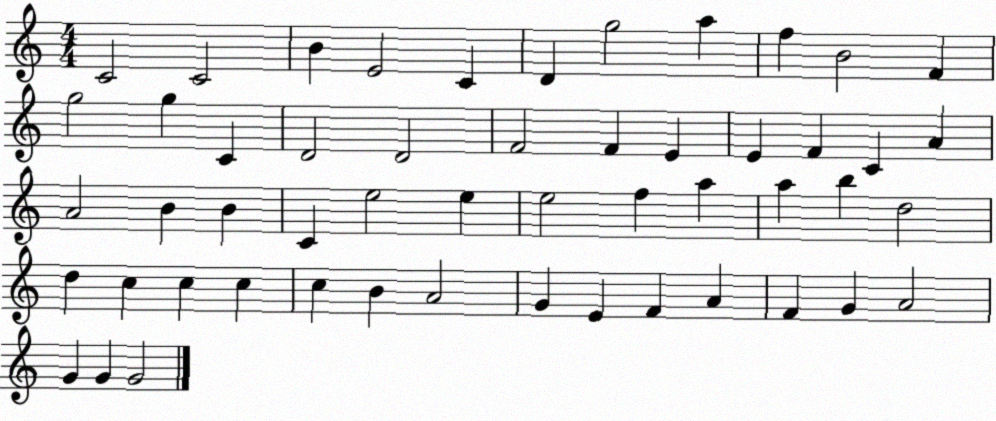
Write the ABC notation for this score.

X:1
T:
M:4/4
L:1/8
K:C
C4 C4 | B2 E4 C2 | D2 g4 a2 | f2 B4 F2 |
g4 g2 C2 | D4 D4 | F4 F2 E2 | E2 F2 C2 A2 |
A4 B2 B2 | C2 e4 e2 | e4 f2 a2 | a2 b2 d4 |
d2 c2 c2 c2 | c2 B2 A4 | G2 E2 F2 A2 | F2 G2 A4 |
G2 G2 G4 |]